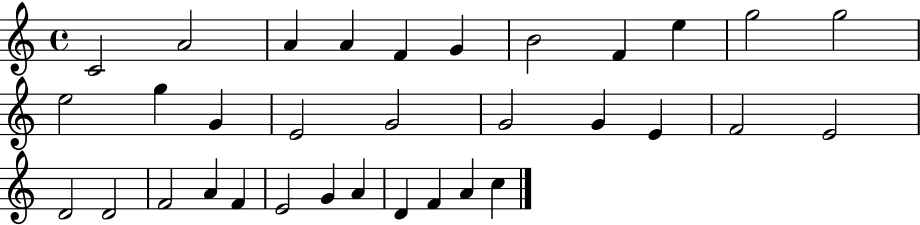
X:1
T:
M:C
L:1/8
K:C
C4 A4 | A2 A2 F2 G2 | B4 F2 e2 | g4 g4 |
e4 g2 G2 | E4 G4 | G4 G2 E2 | F4 E4 |
D4 D4 | F4 A2 F2 | E4 G2 A2 | D2 F2 A2 c2 |]